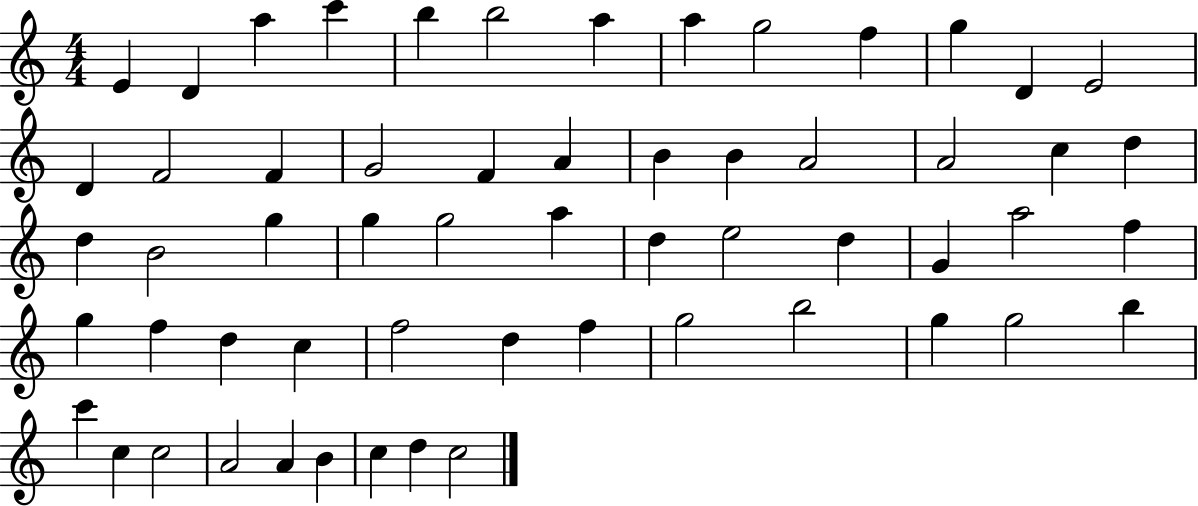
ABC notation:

X:1
T:
M:4/4
L:1/8
K:C
E2 D2 a2 c'2 | b2 b4 a2 | a2 g4 f2 | g2 D2 E4 |
D2 F4 F2 | G4 F2 A2 | B2 B2 A4 | A4 c2 d2 |
d2 B4 g2 | g2 g4 a2 | d2 e4 d2 | G2 a4 f2 |
g2 f2 d2 c2 | f4 d2 f2 | g4 b4 | g2 g4 b2 |
c'2 c2 c4 | A4 A2 B2 | c2 d2 c4 |]